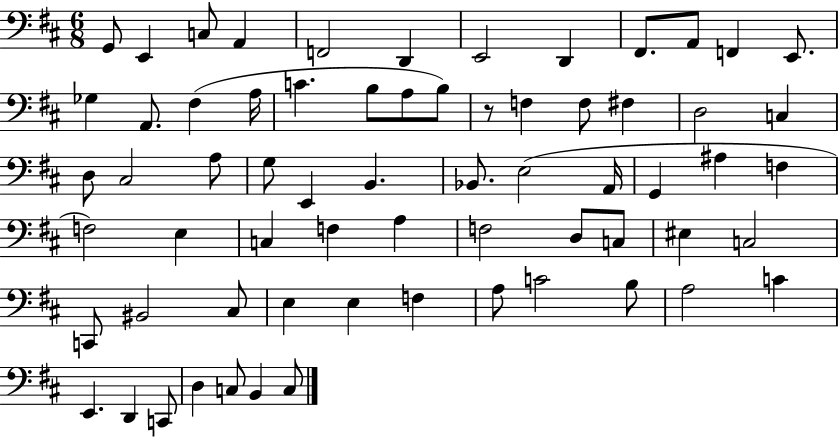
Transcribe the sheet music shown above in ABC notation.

X:1
T:
M:6/8
L:1/8
K:D clef=bass
G,, E,,2 =C, A,,2 | =F,,4 D,,2 | E,,4 D,,2 | F,,3/2 A,, =F,,2 E,,3/2 |
_G,2 A,,3/2 (F,2 A,/2 | =C3 B, A, B,) | z =F,2 =F, ^F,2 | D,4 =C,2 |
D, C,4 A, | G, E,,2 B,,3 | _B,,3/2 (E,4 A,,/2 | G,,2 ^A,2 =F,2 |
=F,4) E,2 | =C,2 =F,2 A,2 | =F,4 D, =C, | ^E,2 =C,4 |
=C,, ^B,,4 ^C, | E,2 E,2 =F,2 | A, =C4 B, | A,4 =C2 |
E,,3 D,,2 =C,, | D,2 =C, B,,2 =C, |]